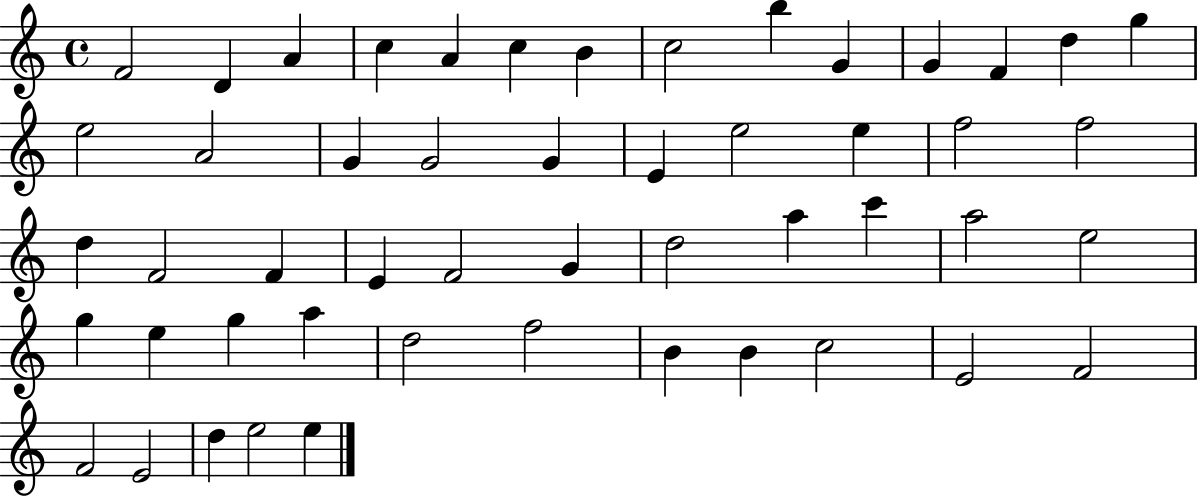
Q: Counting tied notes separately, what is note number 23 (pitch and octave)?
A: F5